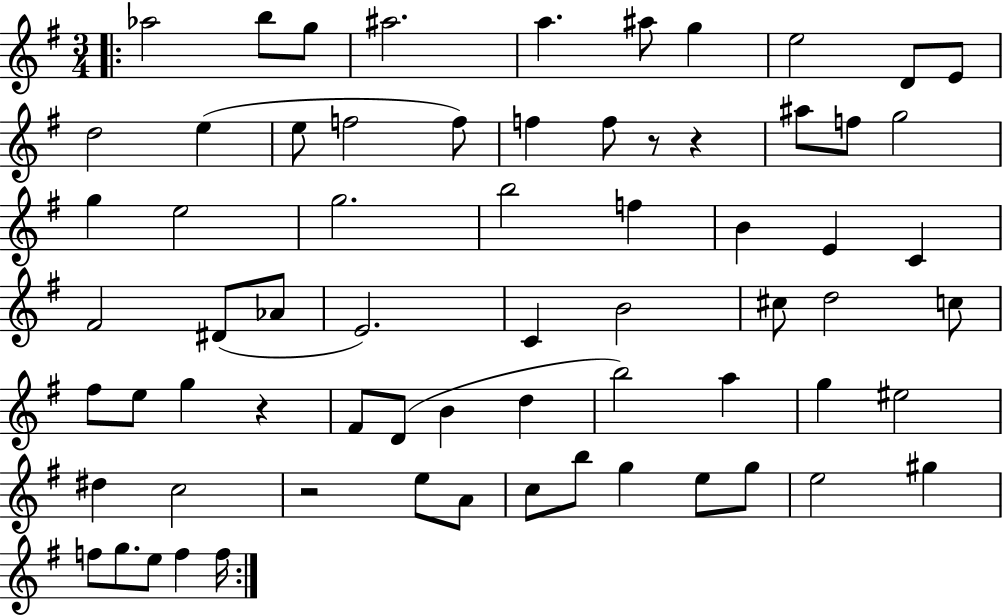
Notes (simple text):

Ab5/h B5/e G5/e A#5/h. A5/q. A#5/e G5/q E5/h D4/e E4/e D5/h E5/q E5/e F5/h F5/e F5/q F5/e R/e R/q A#5/e F5/e G5/h G5/q E5/h G5/h. B5/h F5/q B4/q E4/q C4/q F#4/h D#4/e Ab4/e E4/h. C4/q B4/h C#5/e D5/h C5/e F#5/e E5/e G5/q R/q F#4/e D4/e B4/q D5/q B5/h A5/q G5/q E#5/h D#5/q C5/h R/h E5/e A4/e C5/e B5/e G5/q E5/e G5/e E5/h G#5/q F5/e G5/e. E5/e F5/q F5/s